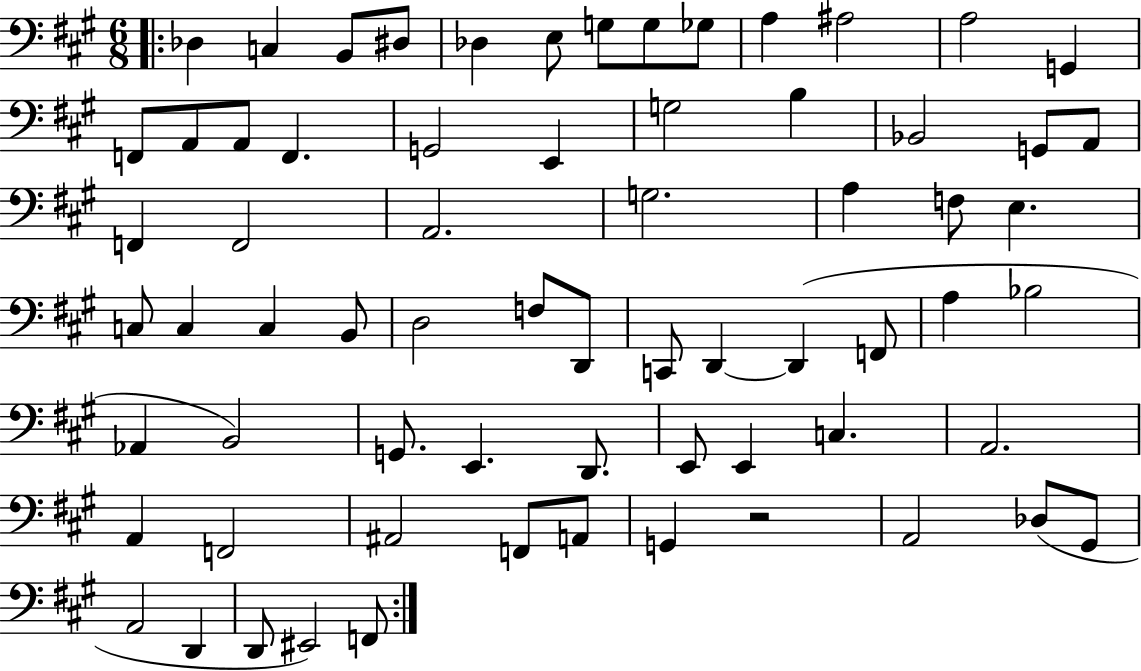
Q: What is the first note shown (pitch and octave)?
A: Db3